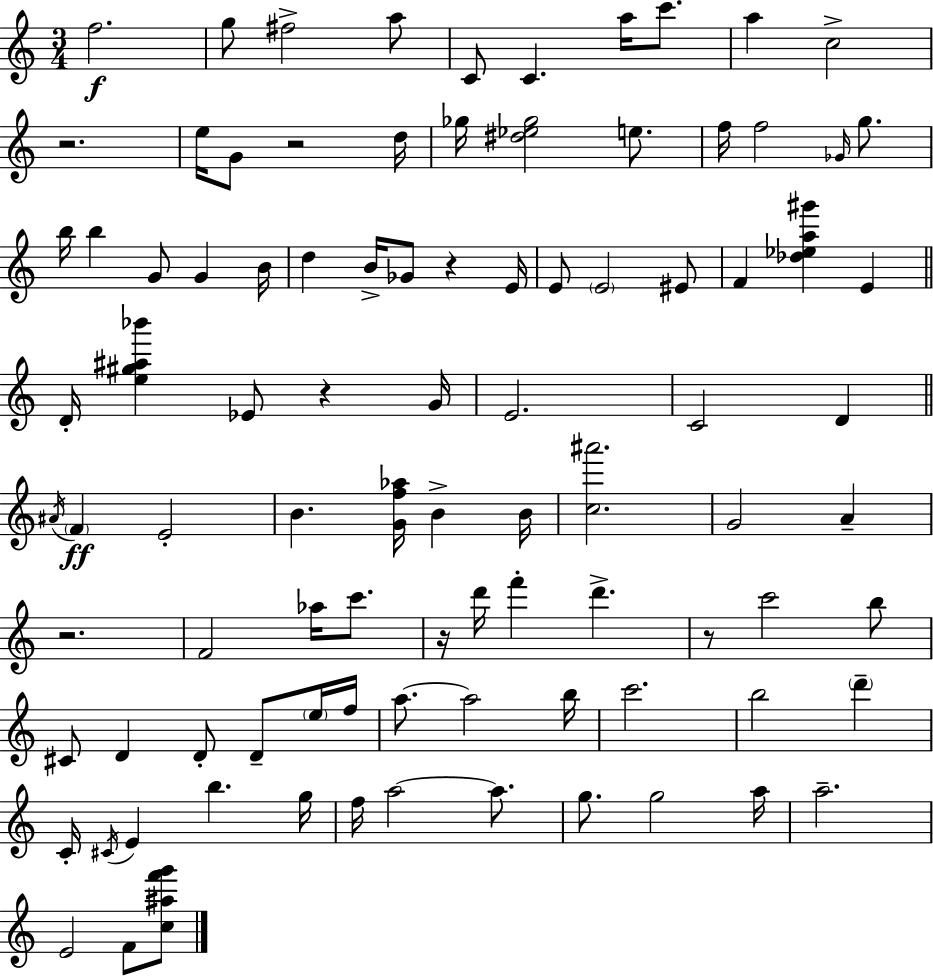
{
  \clef treble
  \numericTimeSignature
  \time 3/4
  \key c \major
  f''2.\f | g''8 fis''2-> a''8 | c'8 c'4. a''16 c'''8. | a''4 c''2-> | \break r2. | e''16 g'8 r2 d''16 | ges''16 <dis'' ees'' ges''>2 e''8. | f''16 f''2 \grace { ges'16 } g''8. | \break b''16 b''4 g'8 g'4 b'16 | d''4 b'16-> ges'8 r4 e'16 | e'8 \parenthesize e'2 eis'8 | f'4 <des'' ees'' a'' gis'''>4 e'4 | \break \bar "||" \break \key c \major d'16-. <e'' gis'' ais'' bes'''>4 ees'8 r4 g'16 | e'2. | c'2 d'4 | \bar "||" \break \key c \major \acciaccatura { ais'16 } \parenthesize f'4\ff e'2-. | b'4. <g' f'' aes''>16 b'4-> b'16 | <c'' ais'''>2. | g'2 a'4-- | \break r2. | f'2 aes''16 c'''8. | r16 d'''16 f'''4-. d'''4.-> | r8 c'''2 b''8 | \break cis'8 d'4 d'8-. d'8-- \parenthesize e''16 f''16 | a''8.~ a''2 b''16 | c'''2. | b''2 \parenthesize d'''4-- | \break c'16-. \acciaccatura { cis'16 } e'4 b''4. g''16 | f''16 a''2~ a''8. | g''8. g''2 a''16 | a''2.-- | \break e'2 f'8 <c'' ais'' f''' g'''>8 | \bar "|."
}